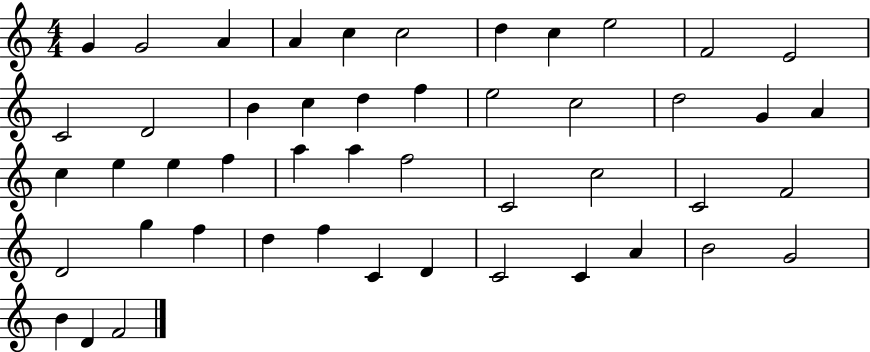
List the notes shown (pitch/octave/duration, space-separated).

G4/q G4/h A4/q A4/q C5/q C5/h D5/q C5/q E5/h F4/h E4/h C4/h D4/h B4/q C5/q D5/q F5/q E5/h C5/h D5/h G4/q A4/q C5/q E5/q E5/q F5/q A5/q A5/q F5/h C4/h C5/h C4/h F4/h D4/h G5/q F5/q D5/q F5/q C4/q D4/q C4/h C4/q A4/q B4/h G4/h B4/q D4/q F4/h